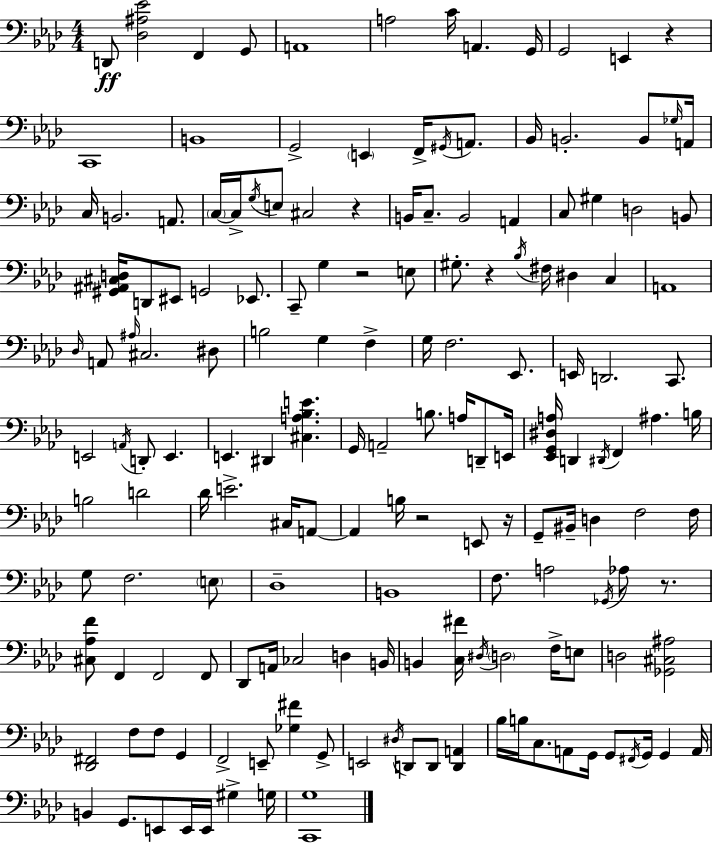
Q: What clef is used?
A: bass